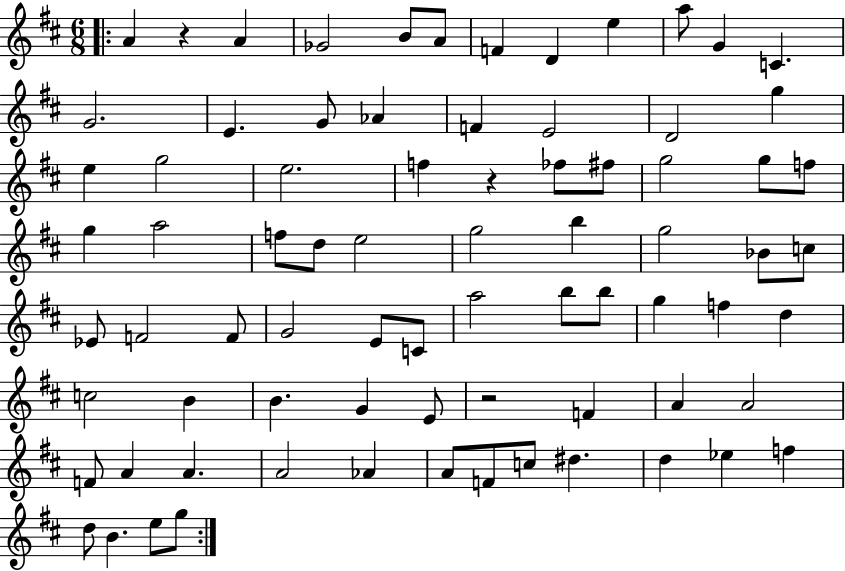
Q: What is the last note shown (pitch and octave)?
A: G5